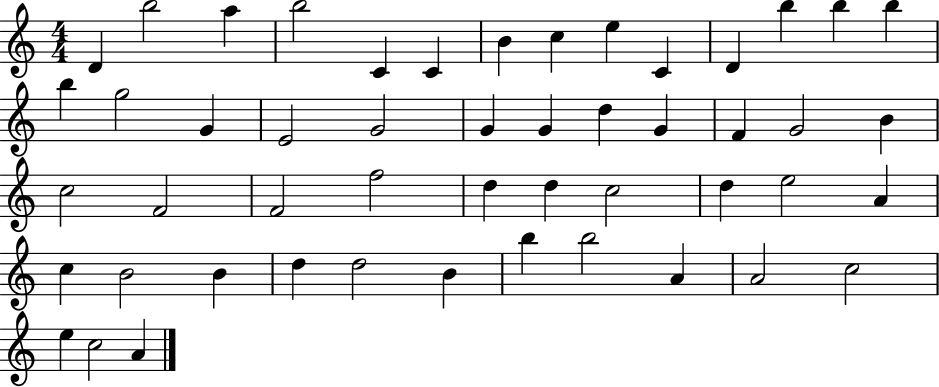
X:1
T:
M:4/4
L:1/8
K:C
D2 b4 a2 | b4 C2 C2 | B2 c2 e2 C2 | D2 b2 b2 b2 |
b2 g4 G2 | E4 G4 | G2 G2 d2 G2 | F2 G4 B2 |
c4 F4 | F4 f4 | d2 d2 c4 | d2 e4 A2 |
c2 B4 B2 | d2 d4 B2 | b2 b4 A2 | A4 c4 |
e2 c4 A2 |]